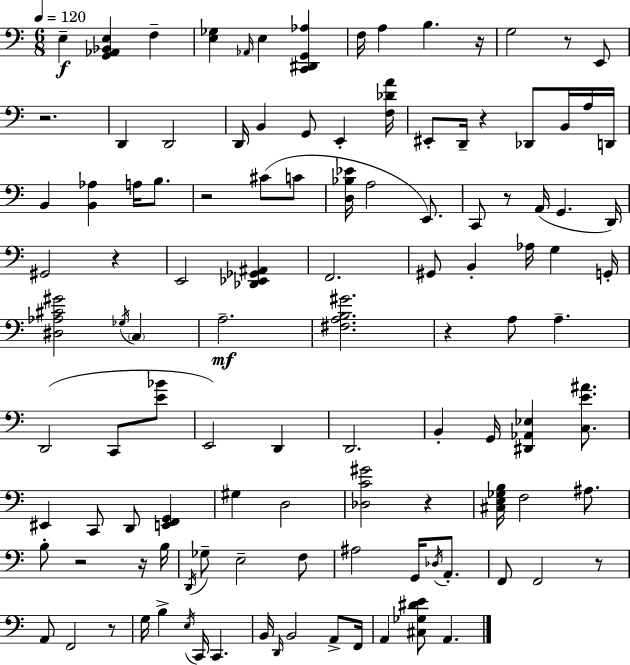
X:1
T:
M:6/8
L:1/8
Q:1/4=120
K:C clef=bass
!f!!tenuto!E,2 [G,,_A,,_B,,E,]2 !tenuto!F,2 | [E,_G,]2 {_A,,/2} E,2 [C,,^D,,=G,,_A,]2 | F,/2 A,2 B,3 z/2 | G,4 z E,, |
z6 | D,,2 D,,4 | D,,/2 B,,2 G,, .E,,2 [F,_DA]/2 | .^E,, !tenuto!D,,/2 z2 _D,, B,,/2 A,/2 =D,,/2 |
B,,2 [B,,_A,]2 =A,/2 B,3/2 | z4 (^C =C | [D,_B,_E]/2 A,4 =E,,3/2) | C,, z (A,,/2 G,,3 D,,/2) |
^G,,4 z2 | E,,4 [_D,,_E,,_G,,^A,,]2 | F,,6 | ^G,, .B,,2 _A,/2 =G,2 .=G,,/2 |
[^D,_A,^C^G]4 {/_G,/2} =C,2 | !mf!!tenuto!A,6 | [^F,A,B,^G]6 | z2 A, !tenuto!A,3 |
(D,,4 C,, [E_B] | E,,4) D,,2 | D,,6 | .B,,2 G,,/2 [^D,,_A,,_E,]2 [C,=E^A]3/2 |
^E,,2 C,, D,, [=E,,F,,G,,]2 | ^G,2 D,4 | [_D,C^G]4 z2 | [^C,E,_G,B,]/2 F,4 ^A,3/2 |
.B, z4 z/2 B,/2 | {/D,,/2} !tenuto!_G, !tenuto!E,4 F, | ^A,4 G,,/2 {/_D,/2} .=A,,3/2 | F,, F,,4 z |
A,, F,,4 z | G,/2 !accent!B,2 {/E,/2} C,,/2 C,,3 | B,,/2 {D,,/2} B,,4 !accent!A,, F,,/2 | A,,2 [^C,_G,^DE] A,,3 |]